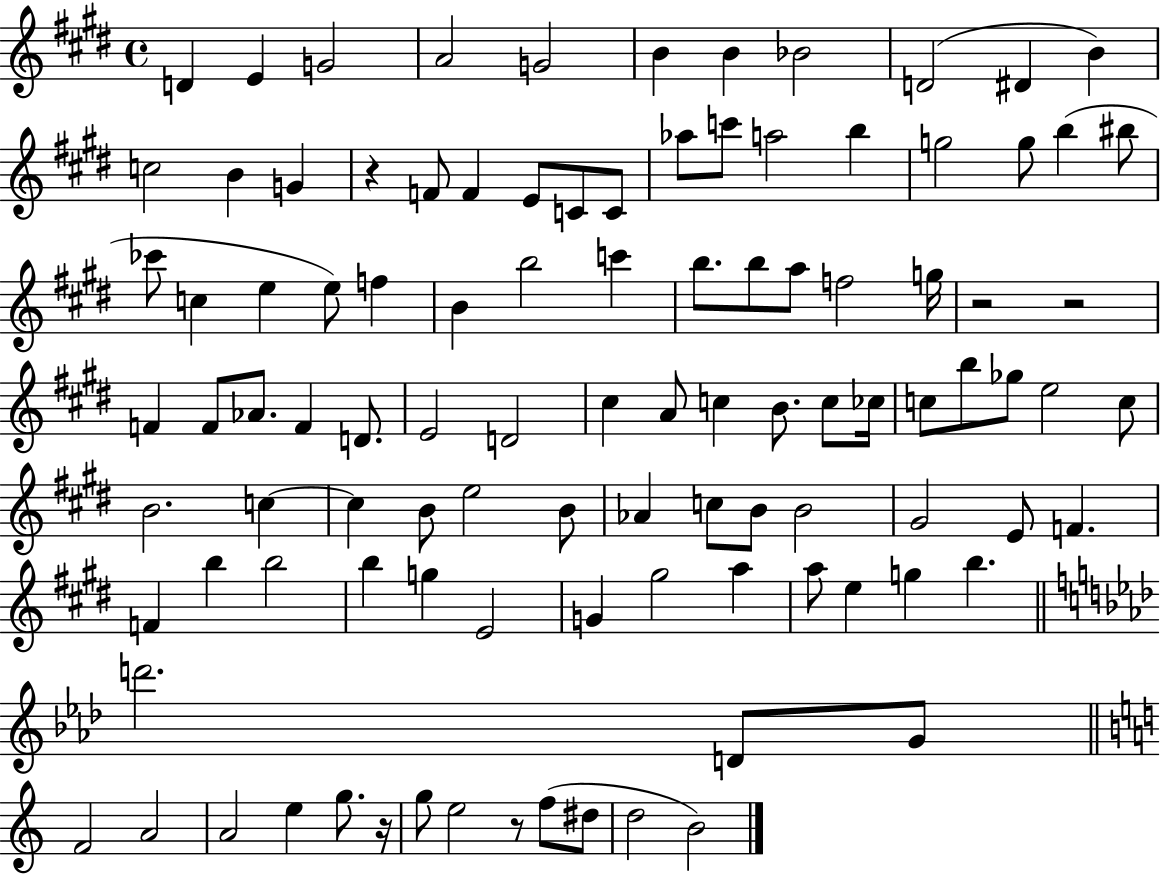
D4/q E4/q G4/h A4/h G4/h B4/q B4/q Bb4/h D4/h D#4/q B4/q C5/h B4/q G4/q R/q F4/e F4/q E4/e C4/e C4/e Ab5/e C6/e A5/h B5/q G5/h G5/e B5/q B#5/e Cb6/e C5/q E5/q E5/e F5/q B4/q B5/h C6/q B5/e. B5/e A5/e F5/h G5/s R/h R/h F4/q F4/e Ab4/e. F4/q D4/e. E4/h D4/h C#5/q A4/e C5/q B4/e. C5/e Cb5/s C5/e B5/e Gb5/e E5/h C5/e B4/h. C5/q C5/q B4/e E5/h B4/e Ab4/q C5/e B4/e B4/h G#4/h E4/e F4/q. F4/q B5/q B5/h B5/q G5/q E4/h G4/q G#5/h A5/q A5/e E5/q G5/q B5/q. D6/h. D4/e G4/e F4/h A4/h A4/h E5/q G5/e. R/s G5/e E5/h R/e F5/e D#5/e D5/h B4/h